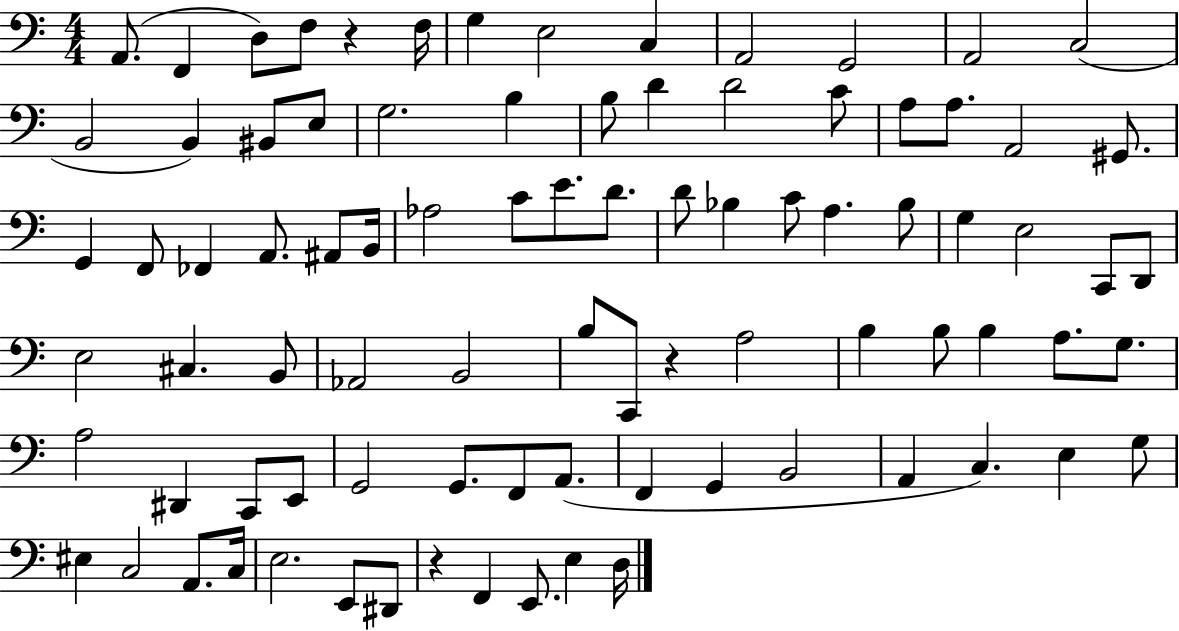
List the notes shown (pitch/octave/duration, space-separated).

A2/e. F2/q D3/e F3/e R/q F3/s G3/q E3/h C3/q A2/h G2/h A2/h C3/h B2/h B2/q B#2/e E3/e G3/h. B3/q B3/e D4/q D4/h C4/e A3/e A3/e. A2/h G#2/e. G2/q F2/e Fb2/q A2/e. A#2/e B2/s Ab3/h C4/e E4/e. D4/e. D4/e Bb3/q C4/e A3/q. Bb3/e G3/q E3/h C2/e D2/e E3/h C#3/q. B2/e Ab2/h B2/h B3/e C2/e R/q A3/h B3/q B3/e B3/q A3/e. G3/e. A3/h D#2/q C2/e E2/e G2/h G2/e. F2/e A2/e. F2/q G2/q B2/h A2/q C3/q. E3/q G3/e E#3/q C3/h A2/e. C3/s E3/h. E2/e D#2/e R/q F2/q E2/e. E3/q D3/s